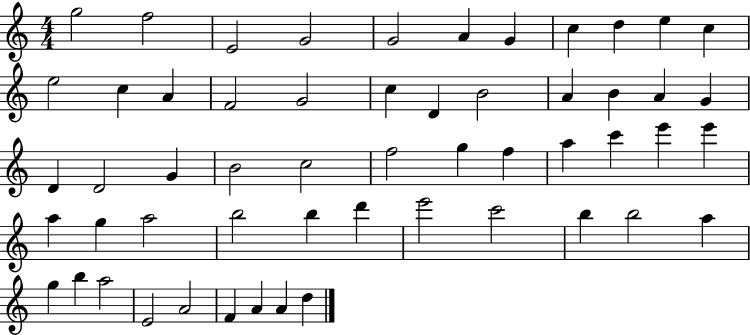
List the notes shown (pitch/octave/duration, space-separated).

G5/h F5/h E4/h G4/h G4/h A4/q G4/q C5/q D5/q E5/q C5/q E5/h C5/q A4/q F4/h G4/h C5/q D4/q B4/h A4/q B4/q A4/q G4/q D4/q D4/h G4/q B4/h C5/h F5/h G5/q F5/q A5/q C6/q E6/q E6/q A5/q G5/q A5/h B5/h B5/q D6/q E6/h C6/h B5/q B5/h A5/q G5/q B5/q A5/h E4/h A4/h F4/q A4/q A4/q D5/q